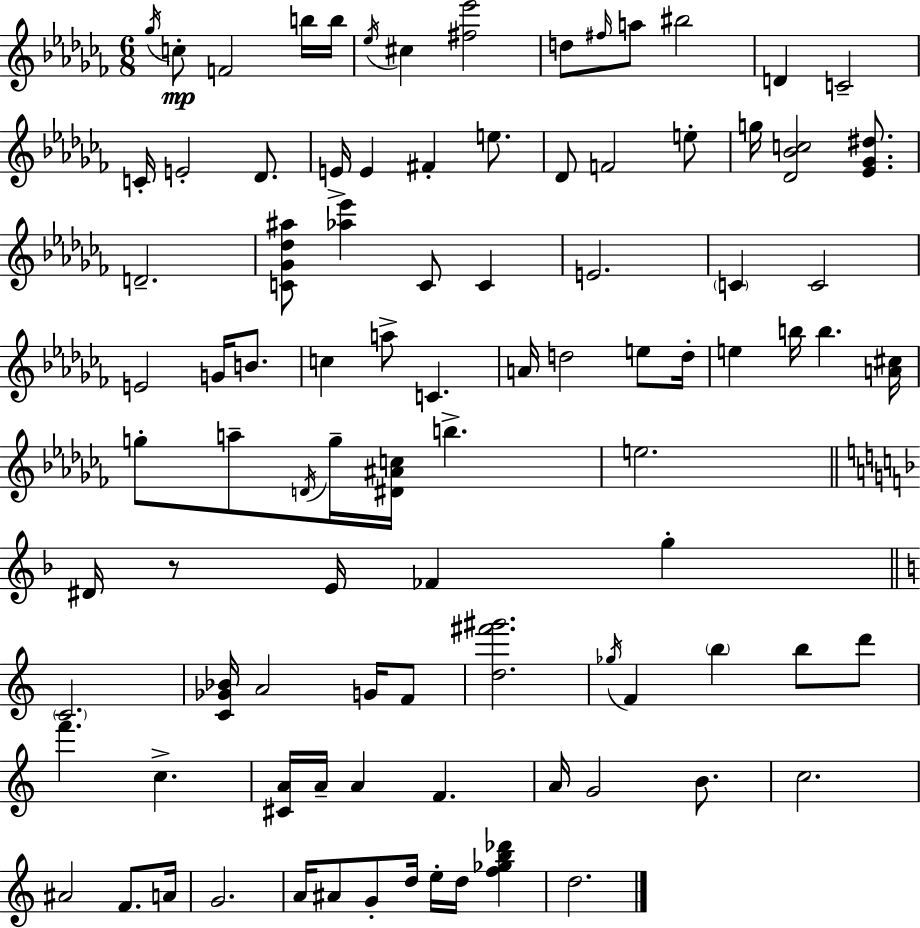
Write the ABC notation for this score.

X:1
T:
M:6/8
L:1/8
K:Abm
{/g/2} !mp!.=c =F4 =b/2 =b/2 | {/e/2} ^c2 [^fe']4 | =d {^f/2} =a ^b4 | =D2 !tenuto!=C4 |
.=C/2 .=E4 D3/2 | !accent!=E/2 =E2 .^F2 =e3/2 | D =F4 .=e | =g/2 [DB=c]4 [E_G^d]3/2 |
!tenuto!=D6 | [=CGd^a] [_ae']2 =C =C2 | =E6 | =C2 =C4 |
=E4 =G/2 =B3/2 | =c2 !accent!=a =C3 | =A/2 =d4 =e .=d/2 | =e2 =b/2 =b3 [=A^c]/2 |
.=g !tenuto!=a {/=D/2} !tenuto!=g/2 [^D^A=c]/2 !accent!=b3 | =e6 ||
K:Dm
^D/2 z E/2 _F2 .g2 ||
K:C
C6 | [C_G_B]/2 A4 =G/2 F | [d^f'^g']6 | {/_g/2} F2 b2 b d' |
f'3 !accent!c3 | [^CA]/2 !tenuto!A/2 A2 F3 | A/2 G4 B3/2 | c6 |
^A4 F3/2 =A/2 | G6 | A/2 ^A .G d/2 .e/2 d/2 [f_gb_d']2 | d6 |]